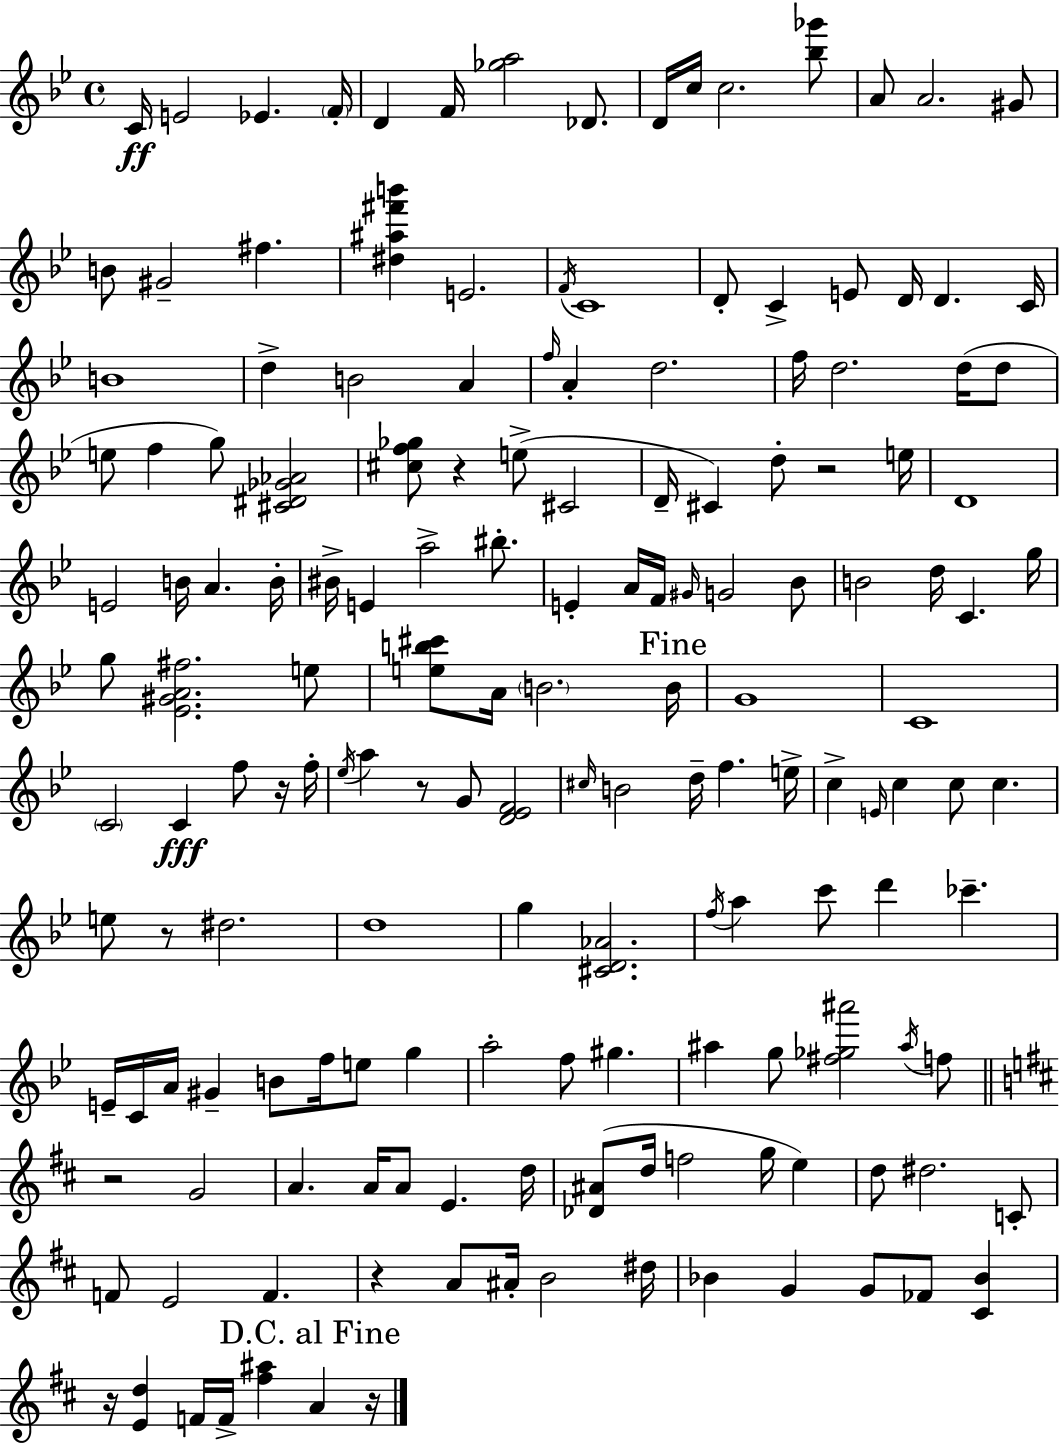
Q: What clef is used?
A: treble